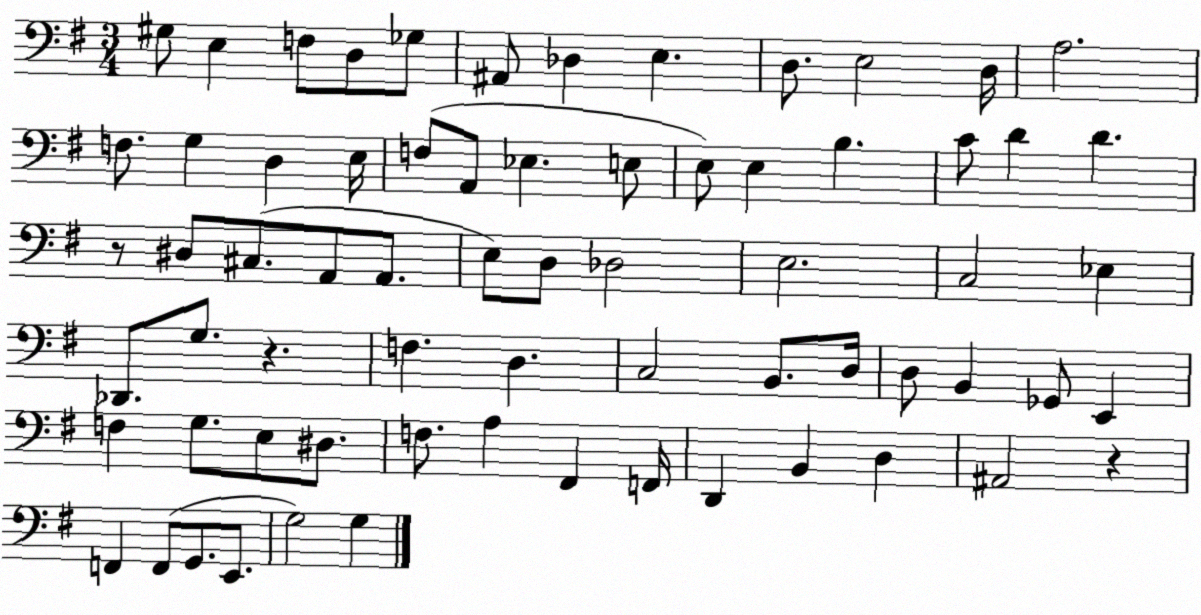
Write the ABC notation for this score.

X:1
T:
M:3/4
L:1/8
K:G clef=bass
^G, E,2 =F, D, _G, | ^A,, _D,2 E,3 | D,3/2 E,4 D,/2 | A,6 |
=F,3/2 G,2 D,2 E,/2 | (=F, A,, _E,3 =E, | E,) E,2 B,3 | C D2 D3 |
z ^D, (^C,3/2 A,, A,,3/2 | E,) D, _D,4 | E,6 | C,4 _E,2 |
_D,,3/2 G,3/2 z3 | =F,3 D,3 | C,4 B,,3/2 D,/2 | D, B,,2 _G,, E,,2 |
=F,2 G,3/2 E, ^D,3/2 | =F,3/2 A,2 ^F,,2 =F,,/2 | D,,2 B,,2 D,2 | ^A,,4 z2 |
=F,,2 (=F,, G,,3/2 E,,3/2 | G,4) G,2 |]